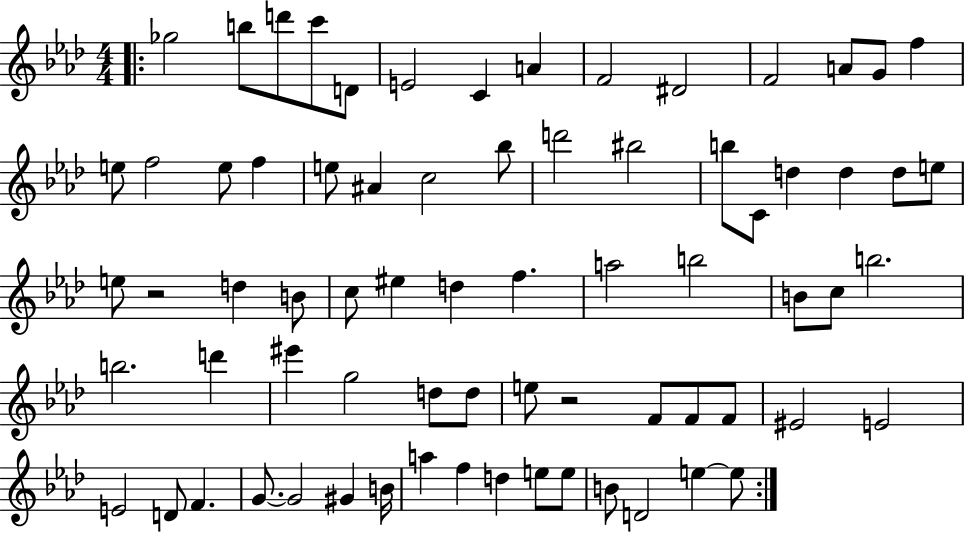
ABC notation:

X:1
T:
M:4/4
L:1/8
K:Ab
|: _g4 =b =d' c' =D | =E4 C2 =A2 | F4 ^D4 | F4 =A G f2 |
=e f4 =e f2 | =e ^A2 c4 b | =d'4 ^b4 | =b C =d2 =d2 =d =e |
=e z4 =d2 =B | c ^e2 =d2 f3 | =a4 =b4 | =B c =b6 |
=b6 =d'2 | ^e'2 g4 =d =d | =e z4 F F F | ^E4 =E4 |
=E4 =D F3 | G3/2- G4 ^G2 =B/2 | =a2 f2 =d2 =e =e | =B =D4 =e2- =e :|